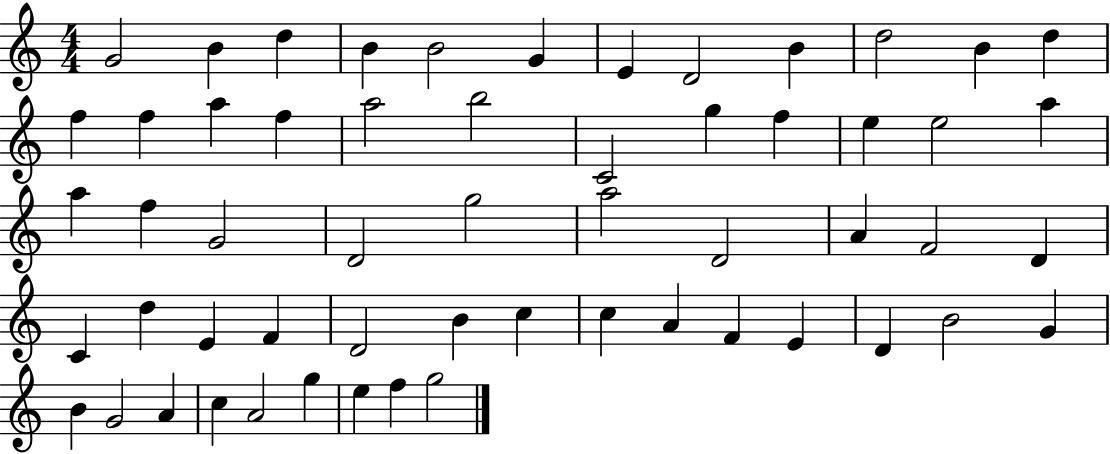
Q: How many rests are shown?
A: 0